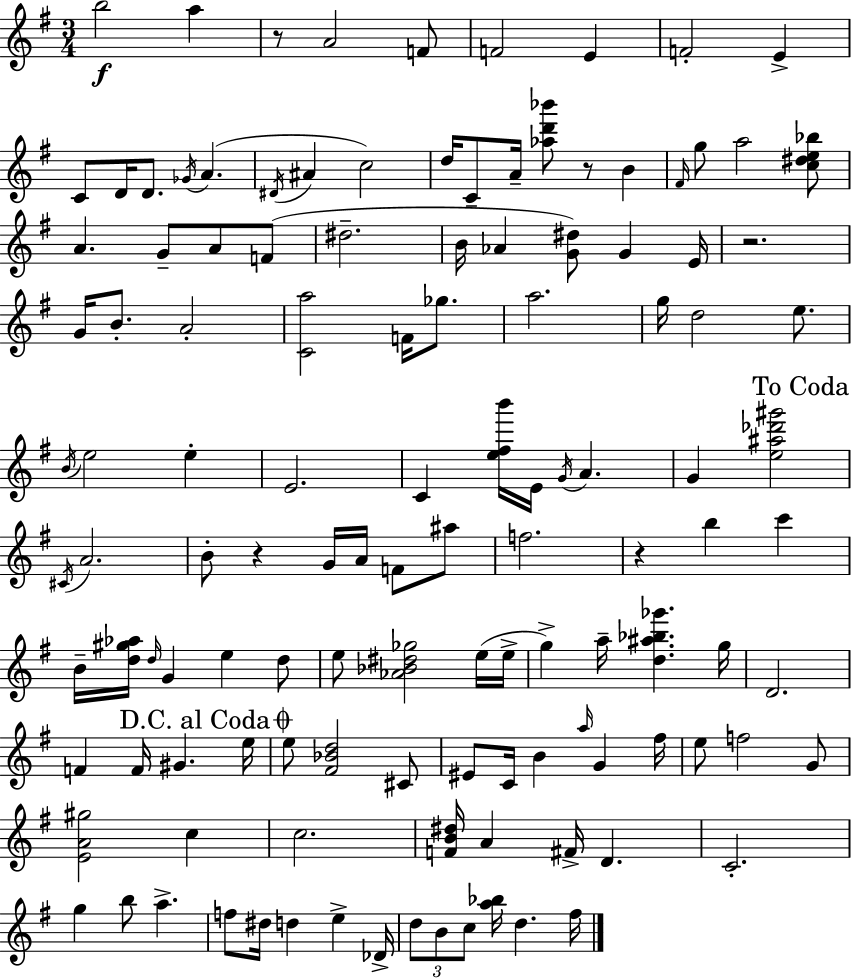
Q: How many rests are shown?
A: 5